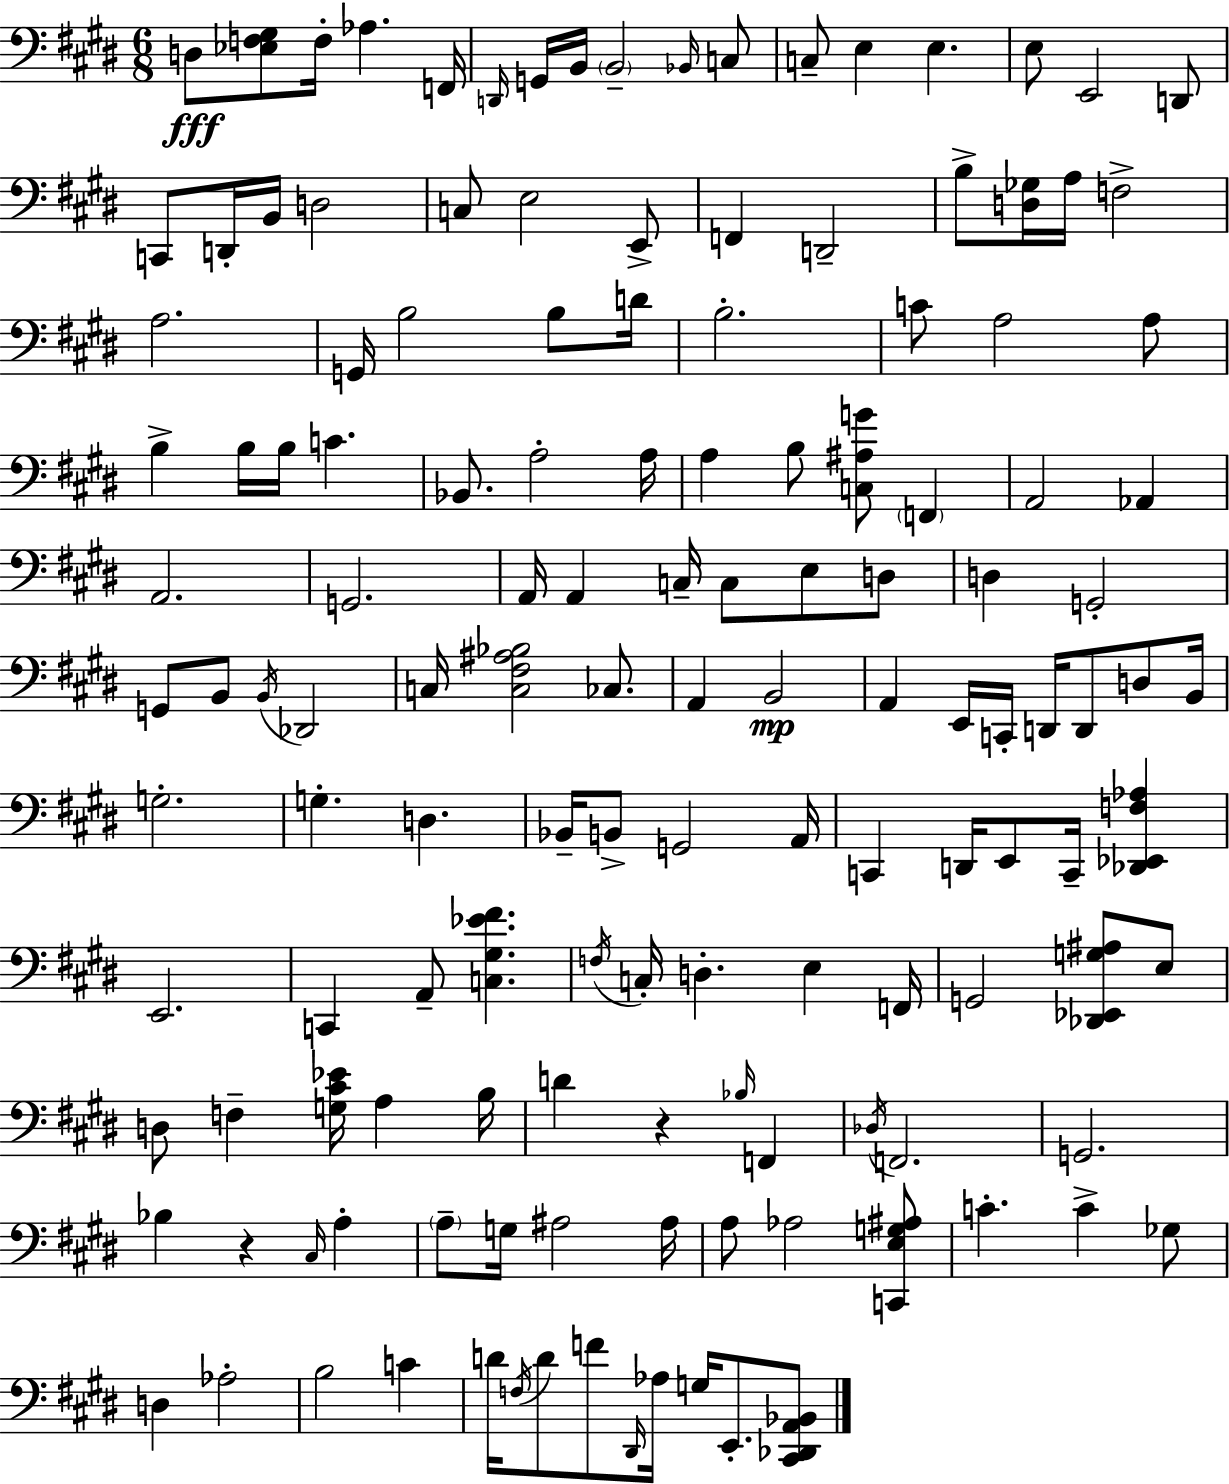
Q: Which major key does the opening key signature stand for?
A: E major